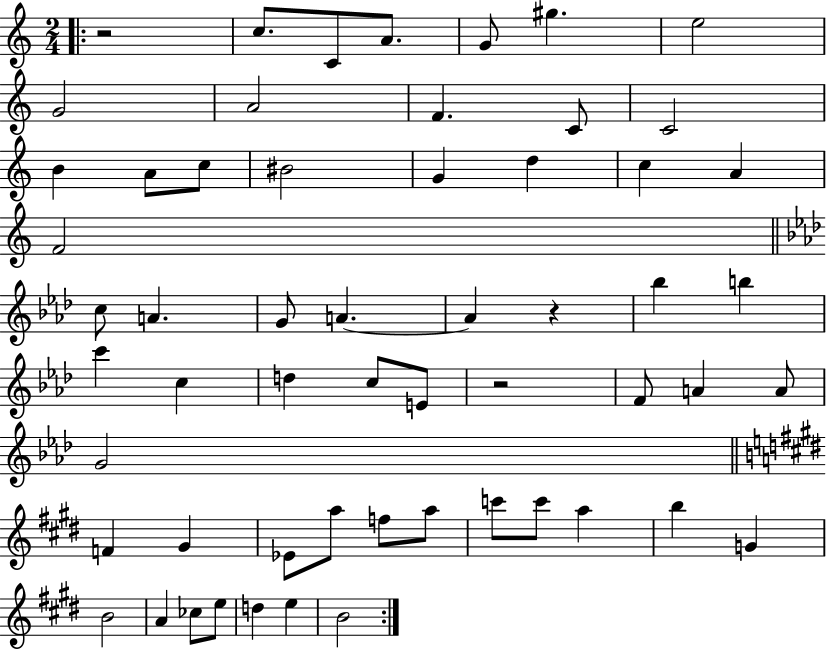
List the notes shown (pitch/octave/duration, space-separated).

R/h C5/e. C4/e A4/e. G4/e G#5/q. E5/h G4/h A4/h F4/q. C4/e C4/h B4/q A4/e C5/e B#4/h G4/q D5/q C5/q A4/q F4/h C5/e A4/q. G4/e A4/q. A4/q R/q Bb5/q B5/q C6/q C5/q D5/q C5/e E4/e R/h F4/e A4/q A4/e G4/h F4/q G#4/q Eb4/e A5/e F5/e A5/e C6/e C6/e A5/q B5/q G4/q B4/h A4/q Cb5/e E5/e D5/q E5/q B4/h